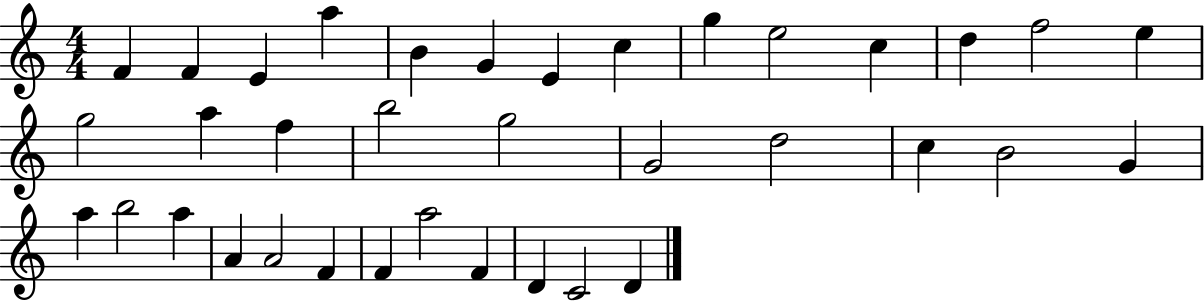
{
  \clef treble
  \numericTimeSignature
  \time 4/4
  \key c \major
  f'4 f'4 e'4 a''4 | b'4 g'4 e'4 c''4 | g''4 e''2 c''4 | d''4 f''2 e''4 | \break g''2 a''4 f''4 | b''2 g''2 | g'2 d''2 | c''4 b'2 g'4 | \break a''4 b''2 a''4 | a'4 a'2 f'4 | f'4 a''2 f'4 | d'4 c'2 d'4 | \break \bar "|."
}